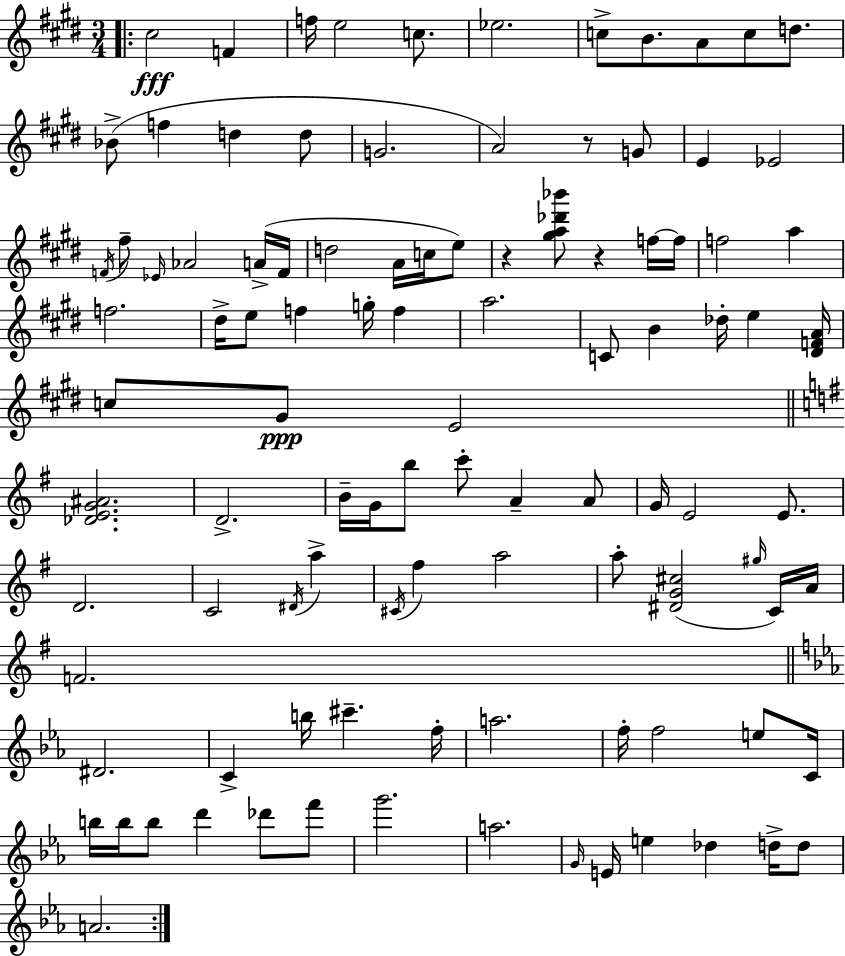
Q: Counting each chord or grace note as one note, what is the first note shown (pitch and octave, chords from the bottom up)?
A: C#5